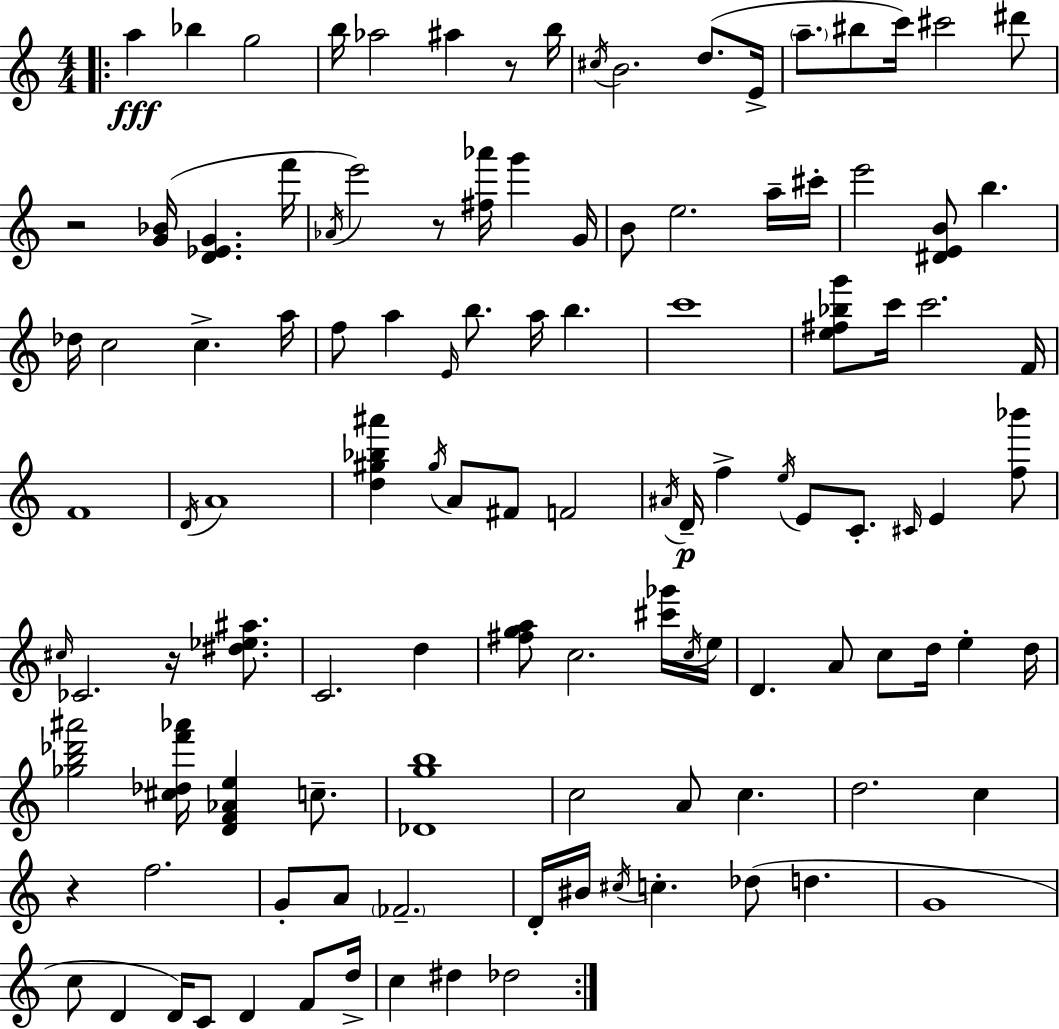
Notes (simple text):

A5/q Bb5/q G5/h B5/s Ab5/h A#5/q R/e B5/s {C#5/s} B4/h. D5/e. E4/s A5/e. B#5/e C6/s C#6/h D#6/e R/h [G4,Bb4]/s [D4,Eb4,G4]/q. F6/s {Ab4/s} E6/h R/e [F#5,Ab6]/s G6/q G4/s B4/e E5/h. A5/s C#6/s E6/h [D#4,E4,B4]/e B5/q. Db5/s C5/h C5/q. A5/s F5/e A5/q {E4/s} B5/e. A5/s B5/q. C6/w [E5,F#5,Bb5,G6]/e C6/s C6/h. F4/s F4/w {D4/s} A4/w [D5,G#5,Bb5,A#6]/q {G#5/s} A4/e F#4/e F4/h {A#4/s} D4/s F5/q {E5/s} E4/e C4/e. {C#4/s} E4/q [F5,Bb6]/e {C#5/s} Cb4/h. R/s [D#5,Eb5,A#5]/e. C4/h. D5/q [F#5,G5,A5]/e C5/h. [C#6,Gb6]/s {C5/s} E5/s D4/q. A4/e C5/e D5/s E5/q D5/s [Gb5,B5,Db6,A#6]/h [C#5,Db5,F6,Ab6]/s [D4,F4,Ab4,E5]/q C5/e. [Db4,G5,B5]/w C5/h A4/e C5/q. D5/h. C5/q R/q F5/h. G4/e A4/e Fb4/h. D4/s B#4/s {C#5/s} C5/q. Db5/e D5/q. G4/w C5/e D4/q D4/s C4/e D4/q F4/e D5/s C5/q D#5/q Db5/h